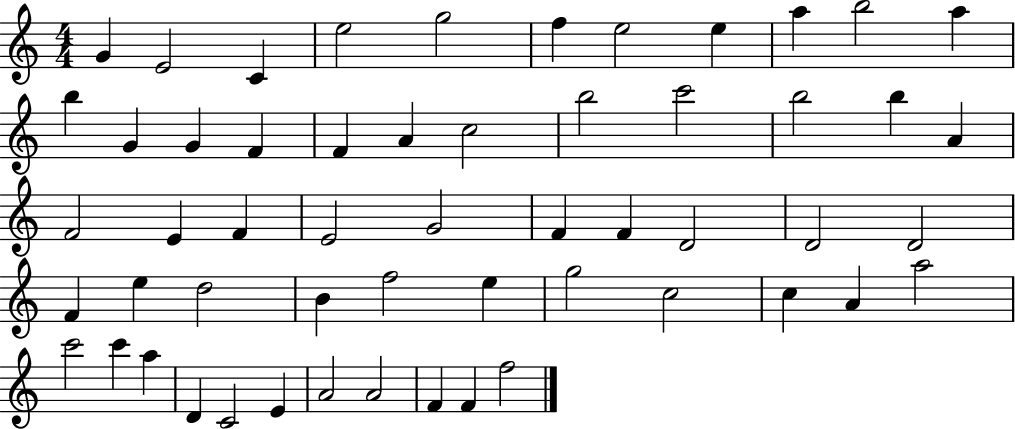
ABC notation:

X:1
T:
M:4/4
L:1/8
K:C
G2 E4 C2 | e4 g4 | f2 e4 e2 | a2 b4 a2 |
b2 G2 G2 F2 | F2 A2 c4 | b4 c'4 | b4 b2 A2 |
F4 E2 F2 | E4 G4 | F2 F2 D4 | D4 D4 |
F2 e2 d4 | B2 f4 e2 | g4 c4 | c2 A2 a4 |
c'4 c'2 a2 | D2 C4 E2 | A4 A4 | F2 F2 f4 |]